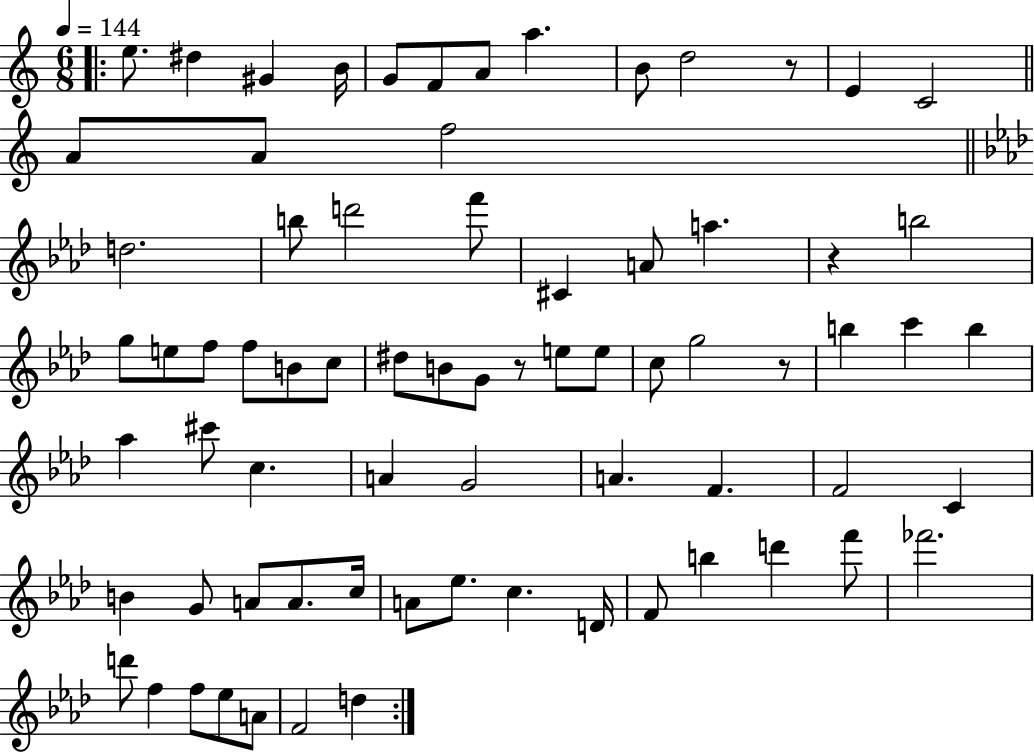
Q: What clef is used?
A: treble